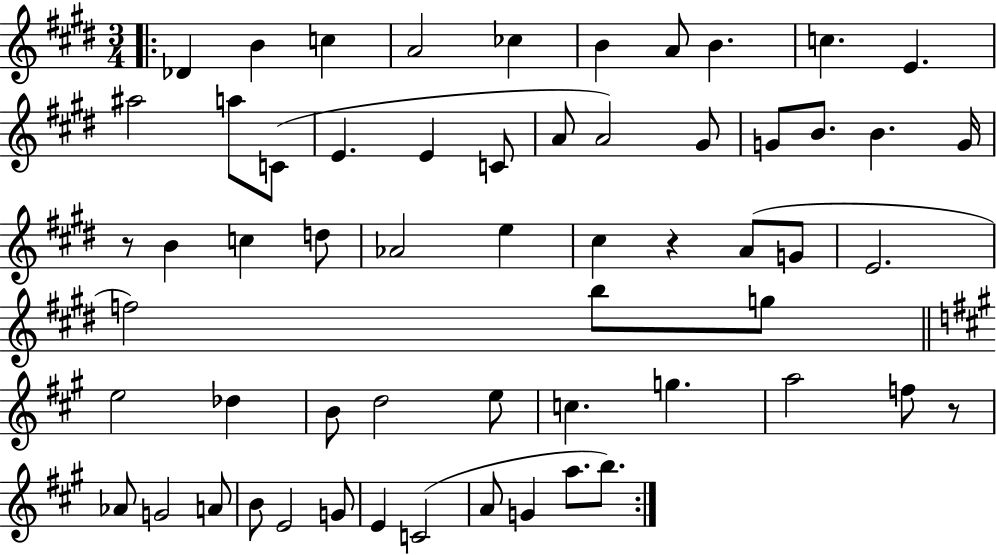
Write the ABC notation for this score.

X:1
T:
M:3/4
L:1/8
K:E
|: _D2 B2 =c2 | A4 _c2 | B2 A B3 | =c3 E3 |
^a4 =a (=C | E3 E2 =C | A A4) G | =G B3/2 B3 =G/2 |
z B2 =c2 =d | _A4 e2 | c2 z2 (A =G | E6 |
=f4) b =g ||
K:A
e4 _d2 | B d4 e | =c3 =g3 | a4 =f z |
_A =G4 =A | B E4 =G | E2 (=C4 | A =G2 a3/2 b3/2) :|